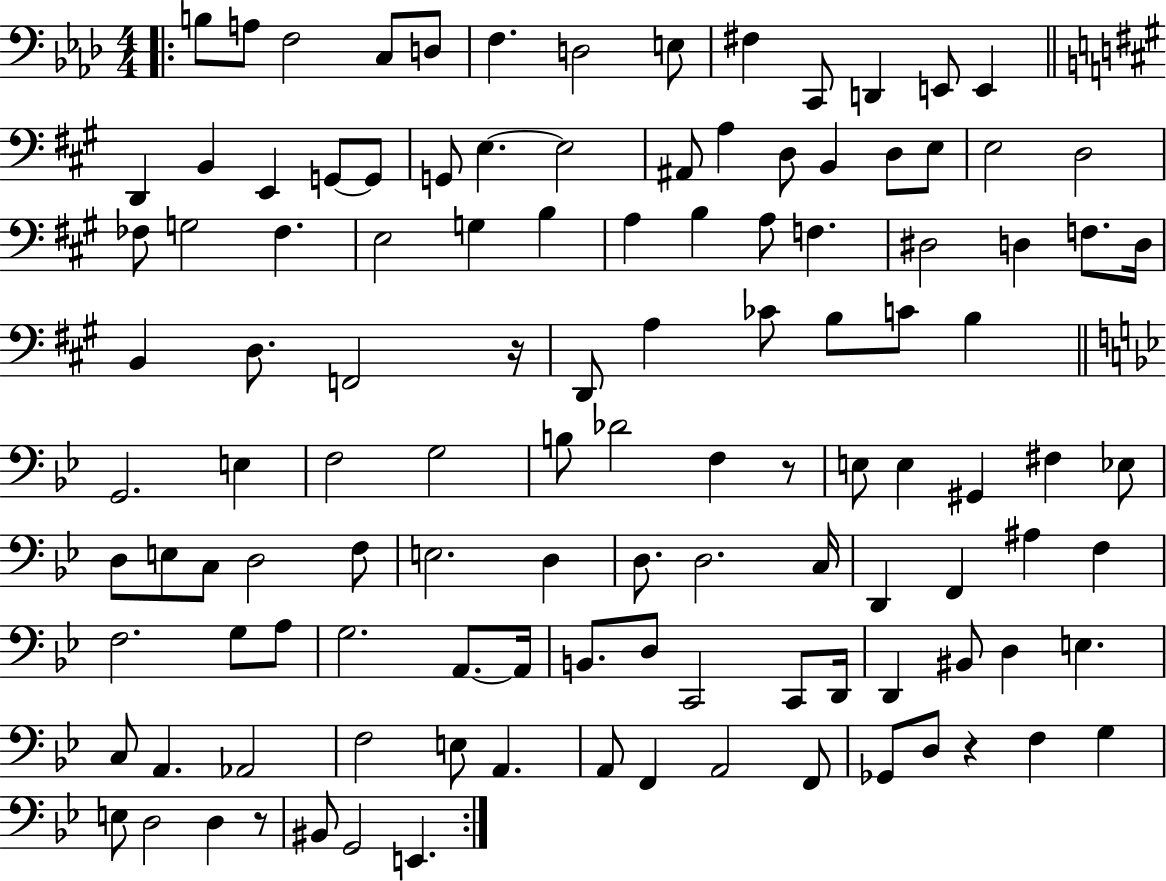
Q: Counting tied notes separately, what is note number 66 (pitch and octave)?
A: E3